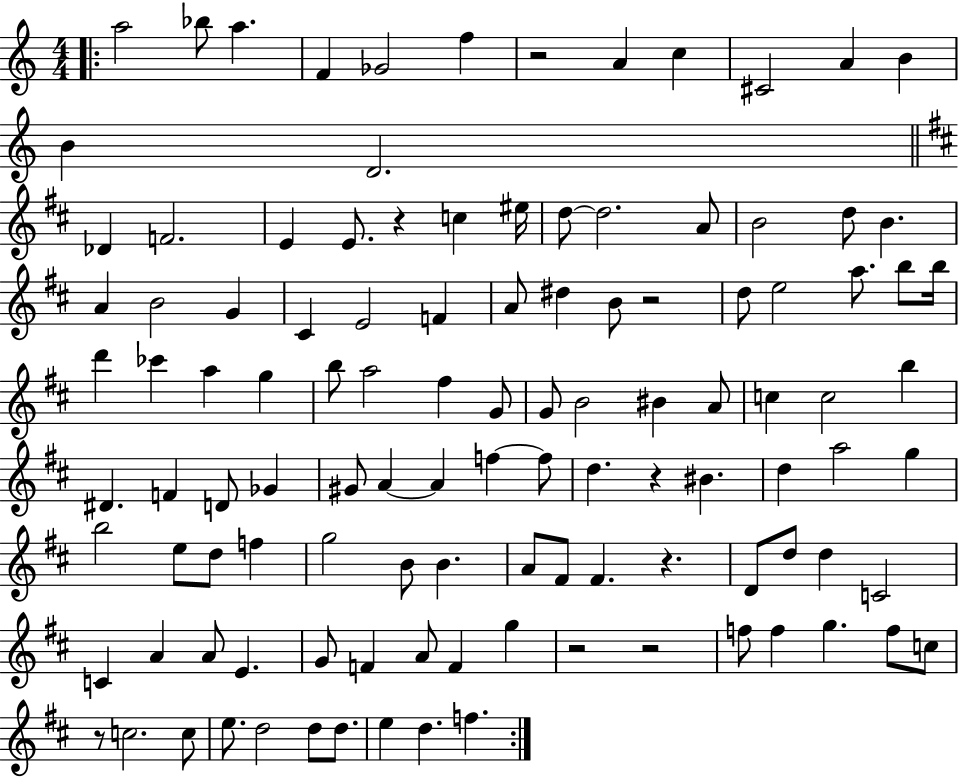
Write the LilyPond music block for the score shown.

{
  \clef treble
  \numericTimeSignature
  \time 4/4
  \key c \major
  \repeat volta 2 { \bar ".|:" a''2 bes''8 a''4. | f'4 ges'2 f''4 | r2 a'4 c''4 | cis'2 a'4 b'4 | \break b'4 d'2. | \bar "||" \break \key d \major des'4 f'2. | e'4 e'8. r4 c''4 eis''16 | d''8~ d''2. a'8 | b'2 d''8 b'4. | \break a'4 b'2 g'4 | cis'4 e'2 f'4 | a'8 dis''4 b'8 r2 | d''8 e''2 a''8. b''8 b''16 | \break d'''4 ces'''4 a''4 g''4 | b''8 a''2 fis''4 g'8 | g'8 b'2 bis'4 a'8 | c''4 c''2 b''4 | \break dis'4. f'4 d'8 ges'4 | gis'8 a'4~ a'4 f''4~ f''8 | d''4. r4 bis'4. | d''4 a''2 g''4 | \break b''2 e''8 d''8 f''4 | g''2 b'8 b'4. | a'8 fis'8 fis'4. r4. | d'8 d''8 d''4 c'2 | \break c'4 a'4 a'8 e'4. | g'8 f'4 a'8 f'4 g''4 | r2 r2 | f''8 f''4 g''4. f''8 c''8 | \break r8 c''2. c''8 | e''8. d''2 d''8 d''8. | e''4 d''4. f''4. | }
}